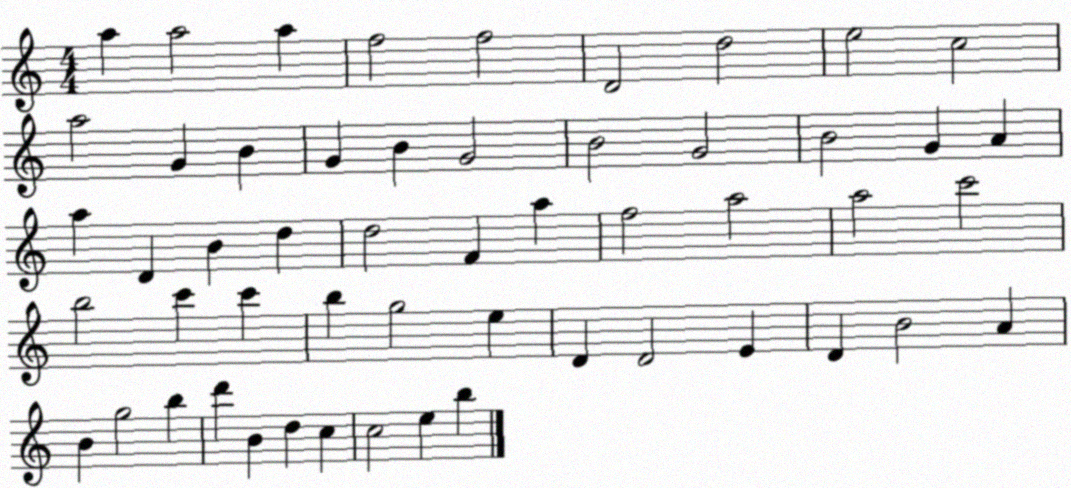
X:1
T:
M:4/4
L:1/8
K:C
a2 a4 a2 | f4 f4 | D4 d4 | e4 c4 |
a4 G2 B2 | G2 B2 G4 | B4 G4 | B4 G2 A2 |
a2 D2 B2 d2 | d4 F2 a2 | f4 a4 | a4 c'4 |
b4 c'2 c'2 | b2 g4 e2 | D2 D4 E2 | D2 B4 A2 |
B2 g4 b2 | d'2 B2 d2 c2 | c4 e2 b2 |]